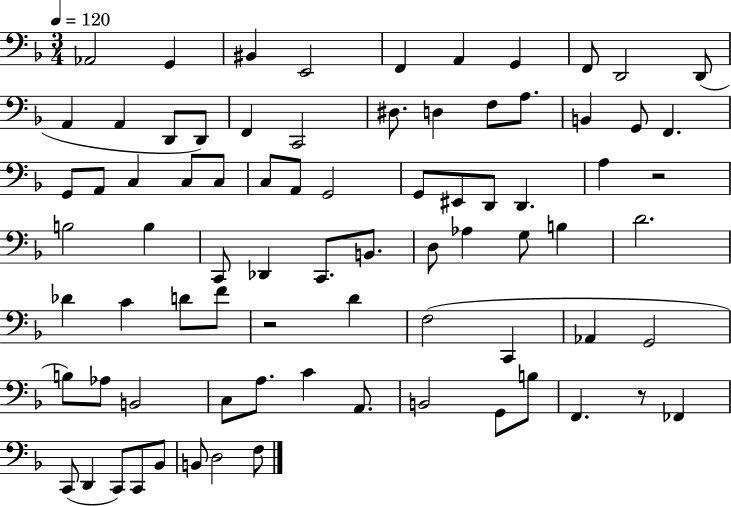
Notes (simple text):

Ab2/h G2/q B#2/q E2/h F2/q A2/q G2/q F2/e D2/h D2/e A2/q A2/q D2/e D2/e F2/q C2/h D#3/e. D3/q F3/e A3/e. B2/q G2/e F2/q. G2/e A2/e C3/q C3/e C3/e C3/e A2/e G2/h G2/e E#2/e D2/e D2/q. A3/q R/h B3/h B3/q C2/e Db2/q C2/e. B2/e. D3/e Ab3/q G3/e B3/q D4/h. Db4/q C4/q D4/e F4/e R/h D4/q F3/h C2/q Ab2/q G2/h B3/e Ab3/e B2/h C3/e A3/e. C4/q A2/e. B2/h G2/e B3/e F2/q. R/e Fb2/q C2/e D2/q C2/e C2/e Bb2/e B2/e D3/h F3/e